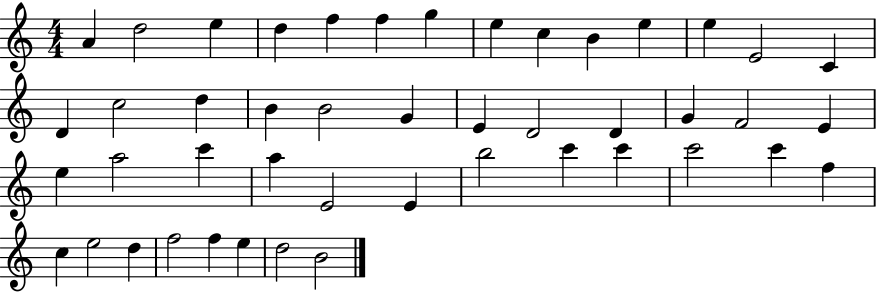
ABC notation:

X:1
T:
M:4/4
L:1/8
K:C
A2 d4 e2 | d2 f2 f2 g2 | e2 c2 B2 e2 | e2 E4 C2 |
D2 c4 d2 | B2 B4 G2 | E2 D4 D2 | G2 F4 E2 |
e2 a4 c'2 | a2 E4 E2 | b4 c'2 c'2 | c'4 c'2 f2 |
c2 e4 d2 | f4 f2 e2 | d4 B4 |]